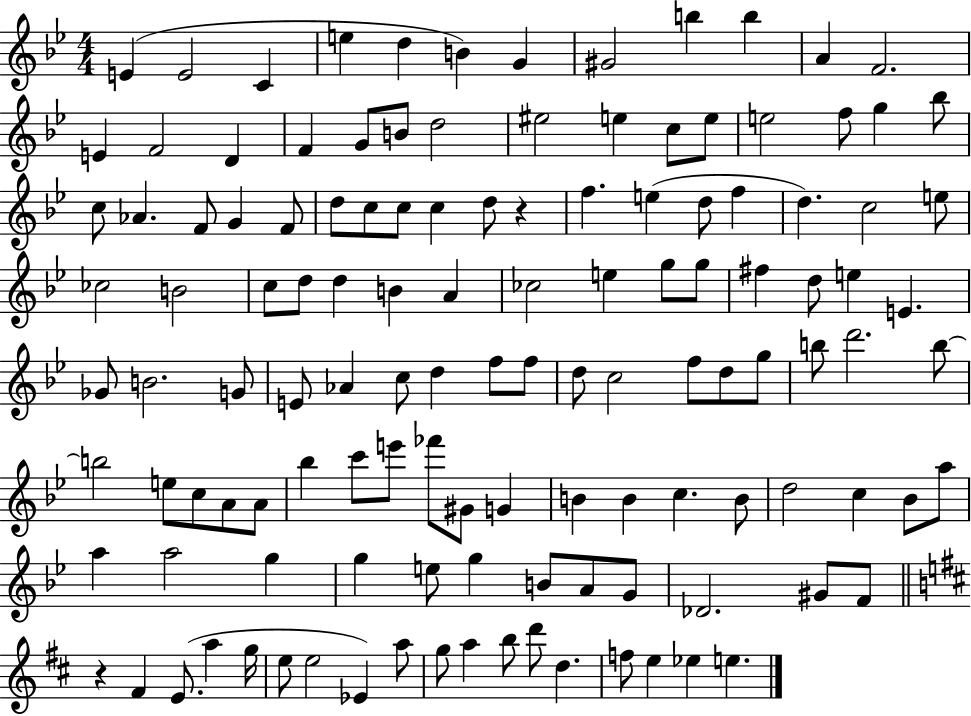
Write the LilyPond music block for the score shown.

{
  \clef treble
  \numericTimeSignature
  \time 4/4
  \key bes \major
  e'4( e'2 c'4 | e''4 d''4 b'4) g'4 | gis'2 b''4 b''4 | a'4 f'2. | \break e'4 f'2 d'4 | f'4 g'8 b'8 d''2 | eis''2 e''4 c''8 e''8 | e''2 f''8 g''4 bes''8 | \break c''8 aes'4. f'8 g'4 f'8 | d''8 c''8 c''8 c''4 d''8 r4 | f''4. e''4( d''8 f''4 | d''4.) c''2 e''8 | \break ces''2 b'2 | c''8 d''8 d''4 b'4 a'4 | ces''2 e''4 g''8 g''8 | fis''4 d''8 e''4 e'4. | \break ges'8 b'2. g'8 | e'8 aes'4 c''8 d''4 f''8 f''8 | d''8 c''2 f''8 d''8 g''8 | b''8 d'''2. b''8~ | \break b''2 e''8 c''8 a'8 a'8 | bes''4 c'''8 e'''8 fes'''8 gis'8 g'4 | b'4 b'4 c''4. b'8 | d''2 c''4 bes'8 a''8 | \break a''4 a''2 g''4 | g''4 e''8 g''4 b'8 a'8 g'8 | des'2. gis'8 f'8 | \bar "||" \break \key d \major r4 fis'4 e'8.( a''4 g''16 | e''8 e''2 ees'4) a''8 | g''8 a''4 b''8 d'''8 d''4. | f''8 e''4 ees''4 e''4. | \break \bar "|."
}